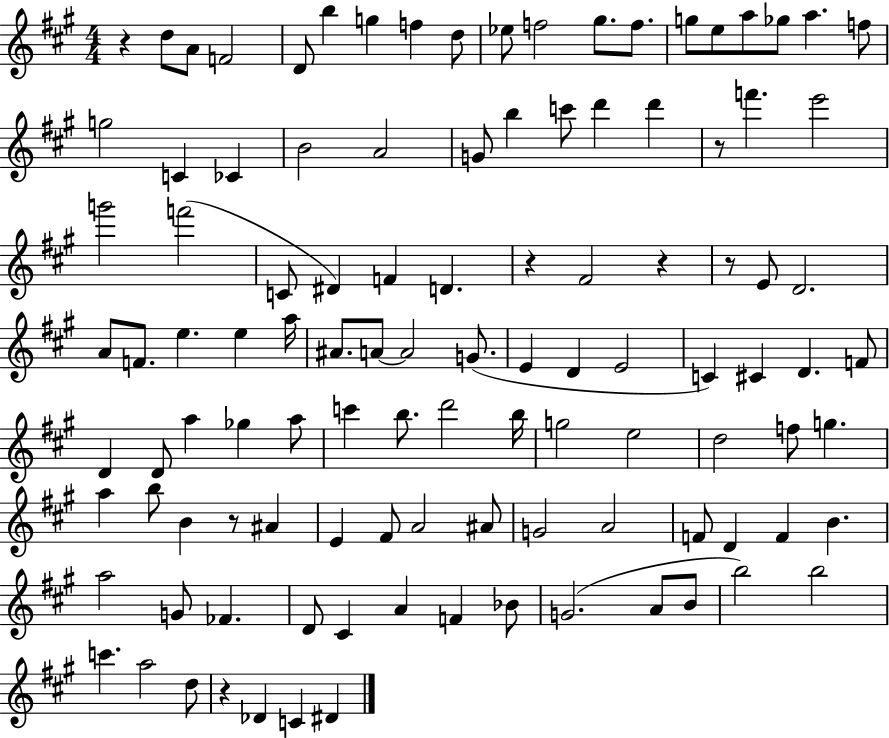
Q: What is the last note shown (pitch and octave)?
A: D#4